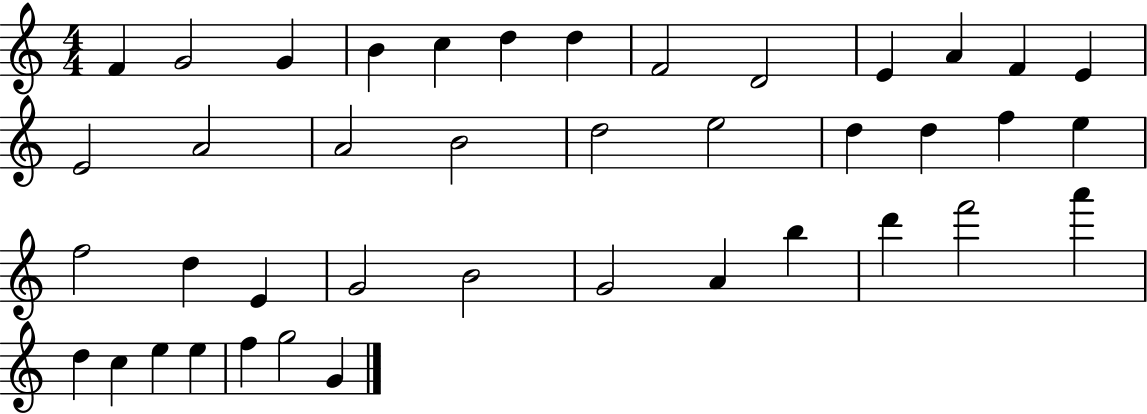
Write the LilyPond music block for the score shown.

{
  \clef treble
  \numericTimeSignature
  \time 4/4
  \key c \major
  f'4 g'2 g'4 | b'4 c''4 d''4 d''4 | f'2 d'2 | e'4 a'4 f'4 e'4 | \break e'2 a'2 | a'2 b'2 | d''2 e''2 | d''4 d''4 f''4 e''4 | \break f''2 d''4 e'4 | g'2 b'2 | g'2 a'4 b''4 | d'''4 f'''2 a'''4 | \break d''4 c''4 e''4 e''4 | f''4 g''2 g'4 | \bar "|."
}